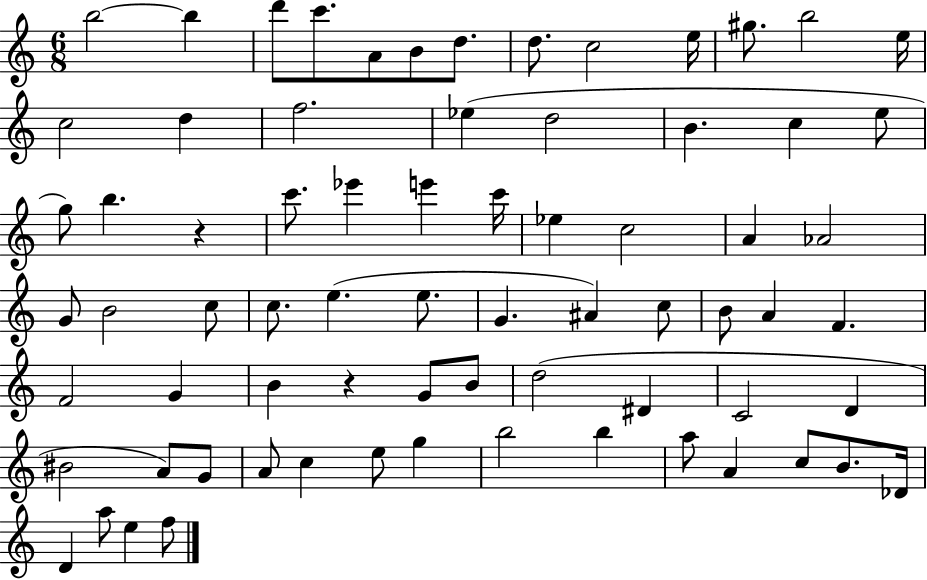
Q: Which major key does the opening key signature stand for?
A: C major